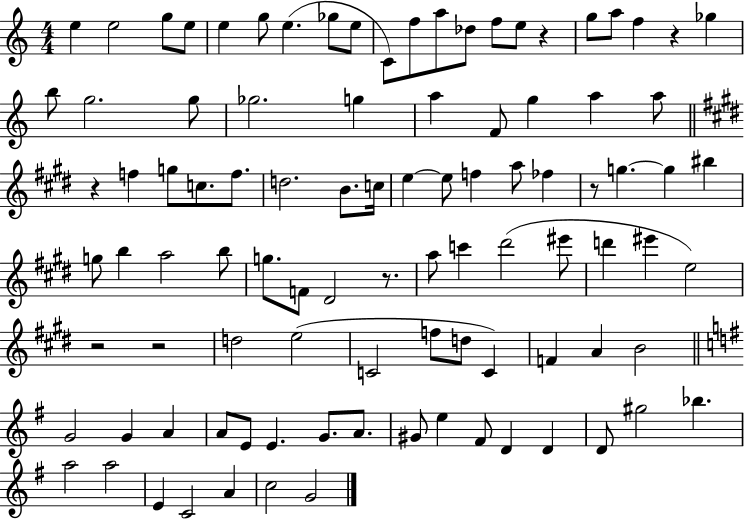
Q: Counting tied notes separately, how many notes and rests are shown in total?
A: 97